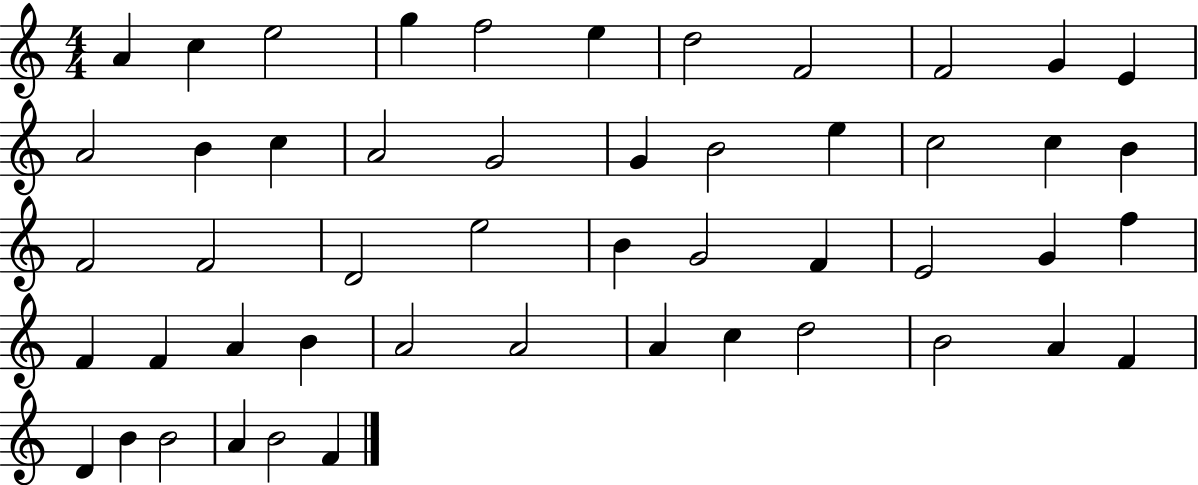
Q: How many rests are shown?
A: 0